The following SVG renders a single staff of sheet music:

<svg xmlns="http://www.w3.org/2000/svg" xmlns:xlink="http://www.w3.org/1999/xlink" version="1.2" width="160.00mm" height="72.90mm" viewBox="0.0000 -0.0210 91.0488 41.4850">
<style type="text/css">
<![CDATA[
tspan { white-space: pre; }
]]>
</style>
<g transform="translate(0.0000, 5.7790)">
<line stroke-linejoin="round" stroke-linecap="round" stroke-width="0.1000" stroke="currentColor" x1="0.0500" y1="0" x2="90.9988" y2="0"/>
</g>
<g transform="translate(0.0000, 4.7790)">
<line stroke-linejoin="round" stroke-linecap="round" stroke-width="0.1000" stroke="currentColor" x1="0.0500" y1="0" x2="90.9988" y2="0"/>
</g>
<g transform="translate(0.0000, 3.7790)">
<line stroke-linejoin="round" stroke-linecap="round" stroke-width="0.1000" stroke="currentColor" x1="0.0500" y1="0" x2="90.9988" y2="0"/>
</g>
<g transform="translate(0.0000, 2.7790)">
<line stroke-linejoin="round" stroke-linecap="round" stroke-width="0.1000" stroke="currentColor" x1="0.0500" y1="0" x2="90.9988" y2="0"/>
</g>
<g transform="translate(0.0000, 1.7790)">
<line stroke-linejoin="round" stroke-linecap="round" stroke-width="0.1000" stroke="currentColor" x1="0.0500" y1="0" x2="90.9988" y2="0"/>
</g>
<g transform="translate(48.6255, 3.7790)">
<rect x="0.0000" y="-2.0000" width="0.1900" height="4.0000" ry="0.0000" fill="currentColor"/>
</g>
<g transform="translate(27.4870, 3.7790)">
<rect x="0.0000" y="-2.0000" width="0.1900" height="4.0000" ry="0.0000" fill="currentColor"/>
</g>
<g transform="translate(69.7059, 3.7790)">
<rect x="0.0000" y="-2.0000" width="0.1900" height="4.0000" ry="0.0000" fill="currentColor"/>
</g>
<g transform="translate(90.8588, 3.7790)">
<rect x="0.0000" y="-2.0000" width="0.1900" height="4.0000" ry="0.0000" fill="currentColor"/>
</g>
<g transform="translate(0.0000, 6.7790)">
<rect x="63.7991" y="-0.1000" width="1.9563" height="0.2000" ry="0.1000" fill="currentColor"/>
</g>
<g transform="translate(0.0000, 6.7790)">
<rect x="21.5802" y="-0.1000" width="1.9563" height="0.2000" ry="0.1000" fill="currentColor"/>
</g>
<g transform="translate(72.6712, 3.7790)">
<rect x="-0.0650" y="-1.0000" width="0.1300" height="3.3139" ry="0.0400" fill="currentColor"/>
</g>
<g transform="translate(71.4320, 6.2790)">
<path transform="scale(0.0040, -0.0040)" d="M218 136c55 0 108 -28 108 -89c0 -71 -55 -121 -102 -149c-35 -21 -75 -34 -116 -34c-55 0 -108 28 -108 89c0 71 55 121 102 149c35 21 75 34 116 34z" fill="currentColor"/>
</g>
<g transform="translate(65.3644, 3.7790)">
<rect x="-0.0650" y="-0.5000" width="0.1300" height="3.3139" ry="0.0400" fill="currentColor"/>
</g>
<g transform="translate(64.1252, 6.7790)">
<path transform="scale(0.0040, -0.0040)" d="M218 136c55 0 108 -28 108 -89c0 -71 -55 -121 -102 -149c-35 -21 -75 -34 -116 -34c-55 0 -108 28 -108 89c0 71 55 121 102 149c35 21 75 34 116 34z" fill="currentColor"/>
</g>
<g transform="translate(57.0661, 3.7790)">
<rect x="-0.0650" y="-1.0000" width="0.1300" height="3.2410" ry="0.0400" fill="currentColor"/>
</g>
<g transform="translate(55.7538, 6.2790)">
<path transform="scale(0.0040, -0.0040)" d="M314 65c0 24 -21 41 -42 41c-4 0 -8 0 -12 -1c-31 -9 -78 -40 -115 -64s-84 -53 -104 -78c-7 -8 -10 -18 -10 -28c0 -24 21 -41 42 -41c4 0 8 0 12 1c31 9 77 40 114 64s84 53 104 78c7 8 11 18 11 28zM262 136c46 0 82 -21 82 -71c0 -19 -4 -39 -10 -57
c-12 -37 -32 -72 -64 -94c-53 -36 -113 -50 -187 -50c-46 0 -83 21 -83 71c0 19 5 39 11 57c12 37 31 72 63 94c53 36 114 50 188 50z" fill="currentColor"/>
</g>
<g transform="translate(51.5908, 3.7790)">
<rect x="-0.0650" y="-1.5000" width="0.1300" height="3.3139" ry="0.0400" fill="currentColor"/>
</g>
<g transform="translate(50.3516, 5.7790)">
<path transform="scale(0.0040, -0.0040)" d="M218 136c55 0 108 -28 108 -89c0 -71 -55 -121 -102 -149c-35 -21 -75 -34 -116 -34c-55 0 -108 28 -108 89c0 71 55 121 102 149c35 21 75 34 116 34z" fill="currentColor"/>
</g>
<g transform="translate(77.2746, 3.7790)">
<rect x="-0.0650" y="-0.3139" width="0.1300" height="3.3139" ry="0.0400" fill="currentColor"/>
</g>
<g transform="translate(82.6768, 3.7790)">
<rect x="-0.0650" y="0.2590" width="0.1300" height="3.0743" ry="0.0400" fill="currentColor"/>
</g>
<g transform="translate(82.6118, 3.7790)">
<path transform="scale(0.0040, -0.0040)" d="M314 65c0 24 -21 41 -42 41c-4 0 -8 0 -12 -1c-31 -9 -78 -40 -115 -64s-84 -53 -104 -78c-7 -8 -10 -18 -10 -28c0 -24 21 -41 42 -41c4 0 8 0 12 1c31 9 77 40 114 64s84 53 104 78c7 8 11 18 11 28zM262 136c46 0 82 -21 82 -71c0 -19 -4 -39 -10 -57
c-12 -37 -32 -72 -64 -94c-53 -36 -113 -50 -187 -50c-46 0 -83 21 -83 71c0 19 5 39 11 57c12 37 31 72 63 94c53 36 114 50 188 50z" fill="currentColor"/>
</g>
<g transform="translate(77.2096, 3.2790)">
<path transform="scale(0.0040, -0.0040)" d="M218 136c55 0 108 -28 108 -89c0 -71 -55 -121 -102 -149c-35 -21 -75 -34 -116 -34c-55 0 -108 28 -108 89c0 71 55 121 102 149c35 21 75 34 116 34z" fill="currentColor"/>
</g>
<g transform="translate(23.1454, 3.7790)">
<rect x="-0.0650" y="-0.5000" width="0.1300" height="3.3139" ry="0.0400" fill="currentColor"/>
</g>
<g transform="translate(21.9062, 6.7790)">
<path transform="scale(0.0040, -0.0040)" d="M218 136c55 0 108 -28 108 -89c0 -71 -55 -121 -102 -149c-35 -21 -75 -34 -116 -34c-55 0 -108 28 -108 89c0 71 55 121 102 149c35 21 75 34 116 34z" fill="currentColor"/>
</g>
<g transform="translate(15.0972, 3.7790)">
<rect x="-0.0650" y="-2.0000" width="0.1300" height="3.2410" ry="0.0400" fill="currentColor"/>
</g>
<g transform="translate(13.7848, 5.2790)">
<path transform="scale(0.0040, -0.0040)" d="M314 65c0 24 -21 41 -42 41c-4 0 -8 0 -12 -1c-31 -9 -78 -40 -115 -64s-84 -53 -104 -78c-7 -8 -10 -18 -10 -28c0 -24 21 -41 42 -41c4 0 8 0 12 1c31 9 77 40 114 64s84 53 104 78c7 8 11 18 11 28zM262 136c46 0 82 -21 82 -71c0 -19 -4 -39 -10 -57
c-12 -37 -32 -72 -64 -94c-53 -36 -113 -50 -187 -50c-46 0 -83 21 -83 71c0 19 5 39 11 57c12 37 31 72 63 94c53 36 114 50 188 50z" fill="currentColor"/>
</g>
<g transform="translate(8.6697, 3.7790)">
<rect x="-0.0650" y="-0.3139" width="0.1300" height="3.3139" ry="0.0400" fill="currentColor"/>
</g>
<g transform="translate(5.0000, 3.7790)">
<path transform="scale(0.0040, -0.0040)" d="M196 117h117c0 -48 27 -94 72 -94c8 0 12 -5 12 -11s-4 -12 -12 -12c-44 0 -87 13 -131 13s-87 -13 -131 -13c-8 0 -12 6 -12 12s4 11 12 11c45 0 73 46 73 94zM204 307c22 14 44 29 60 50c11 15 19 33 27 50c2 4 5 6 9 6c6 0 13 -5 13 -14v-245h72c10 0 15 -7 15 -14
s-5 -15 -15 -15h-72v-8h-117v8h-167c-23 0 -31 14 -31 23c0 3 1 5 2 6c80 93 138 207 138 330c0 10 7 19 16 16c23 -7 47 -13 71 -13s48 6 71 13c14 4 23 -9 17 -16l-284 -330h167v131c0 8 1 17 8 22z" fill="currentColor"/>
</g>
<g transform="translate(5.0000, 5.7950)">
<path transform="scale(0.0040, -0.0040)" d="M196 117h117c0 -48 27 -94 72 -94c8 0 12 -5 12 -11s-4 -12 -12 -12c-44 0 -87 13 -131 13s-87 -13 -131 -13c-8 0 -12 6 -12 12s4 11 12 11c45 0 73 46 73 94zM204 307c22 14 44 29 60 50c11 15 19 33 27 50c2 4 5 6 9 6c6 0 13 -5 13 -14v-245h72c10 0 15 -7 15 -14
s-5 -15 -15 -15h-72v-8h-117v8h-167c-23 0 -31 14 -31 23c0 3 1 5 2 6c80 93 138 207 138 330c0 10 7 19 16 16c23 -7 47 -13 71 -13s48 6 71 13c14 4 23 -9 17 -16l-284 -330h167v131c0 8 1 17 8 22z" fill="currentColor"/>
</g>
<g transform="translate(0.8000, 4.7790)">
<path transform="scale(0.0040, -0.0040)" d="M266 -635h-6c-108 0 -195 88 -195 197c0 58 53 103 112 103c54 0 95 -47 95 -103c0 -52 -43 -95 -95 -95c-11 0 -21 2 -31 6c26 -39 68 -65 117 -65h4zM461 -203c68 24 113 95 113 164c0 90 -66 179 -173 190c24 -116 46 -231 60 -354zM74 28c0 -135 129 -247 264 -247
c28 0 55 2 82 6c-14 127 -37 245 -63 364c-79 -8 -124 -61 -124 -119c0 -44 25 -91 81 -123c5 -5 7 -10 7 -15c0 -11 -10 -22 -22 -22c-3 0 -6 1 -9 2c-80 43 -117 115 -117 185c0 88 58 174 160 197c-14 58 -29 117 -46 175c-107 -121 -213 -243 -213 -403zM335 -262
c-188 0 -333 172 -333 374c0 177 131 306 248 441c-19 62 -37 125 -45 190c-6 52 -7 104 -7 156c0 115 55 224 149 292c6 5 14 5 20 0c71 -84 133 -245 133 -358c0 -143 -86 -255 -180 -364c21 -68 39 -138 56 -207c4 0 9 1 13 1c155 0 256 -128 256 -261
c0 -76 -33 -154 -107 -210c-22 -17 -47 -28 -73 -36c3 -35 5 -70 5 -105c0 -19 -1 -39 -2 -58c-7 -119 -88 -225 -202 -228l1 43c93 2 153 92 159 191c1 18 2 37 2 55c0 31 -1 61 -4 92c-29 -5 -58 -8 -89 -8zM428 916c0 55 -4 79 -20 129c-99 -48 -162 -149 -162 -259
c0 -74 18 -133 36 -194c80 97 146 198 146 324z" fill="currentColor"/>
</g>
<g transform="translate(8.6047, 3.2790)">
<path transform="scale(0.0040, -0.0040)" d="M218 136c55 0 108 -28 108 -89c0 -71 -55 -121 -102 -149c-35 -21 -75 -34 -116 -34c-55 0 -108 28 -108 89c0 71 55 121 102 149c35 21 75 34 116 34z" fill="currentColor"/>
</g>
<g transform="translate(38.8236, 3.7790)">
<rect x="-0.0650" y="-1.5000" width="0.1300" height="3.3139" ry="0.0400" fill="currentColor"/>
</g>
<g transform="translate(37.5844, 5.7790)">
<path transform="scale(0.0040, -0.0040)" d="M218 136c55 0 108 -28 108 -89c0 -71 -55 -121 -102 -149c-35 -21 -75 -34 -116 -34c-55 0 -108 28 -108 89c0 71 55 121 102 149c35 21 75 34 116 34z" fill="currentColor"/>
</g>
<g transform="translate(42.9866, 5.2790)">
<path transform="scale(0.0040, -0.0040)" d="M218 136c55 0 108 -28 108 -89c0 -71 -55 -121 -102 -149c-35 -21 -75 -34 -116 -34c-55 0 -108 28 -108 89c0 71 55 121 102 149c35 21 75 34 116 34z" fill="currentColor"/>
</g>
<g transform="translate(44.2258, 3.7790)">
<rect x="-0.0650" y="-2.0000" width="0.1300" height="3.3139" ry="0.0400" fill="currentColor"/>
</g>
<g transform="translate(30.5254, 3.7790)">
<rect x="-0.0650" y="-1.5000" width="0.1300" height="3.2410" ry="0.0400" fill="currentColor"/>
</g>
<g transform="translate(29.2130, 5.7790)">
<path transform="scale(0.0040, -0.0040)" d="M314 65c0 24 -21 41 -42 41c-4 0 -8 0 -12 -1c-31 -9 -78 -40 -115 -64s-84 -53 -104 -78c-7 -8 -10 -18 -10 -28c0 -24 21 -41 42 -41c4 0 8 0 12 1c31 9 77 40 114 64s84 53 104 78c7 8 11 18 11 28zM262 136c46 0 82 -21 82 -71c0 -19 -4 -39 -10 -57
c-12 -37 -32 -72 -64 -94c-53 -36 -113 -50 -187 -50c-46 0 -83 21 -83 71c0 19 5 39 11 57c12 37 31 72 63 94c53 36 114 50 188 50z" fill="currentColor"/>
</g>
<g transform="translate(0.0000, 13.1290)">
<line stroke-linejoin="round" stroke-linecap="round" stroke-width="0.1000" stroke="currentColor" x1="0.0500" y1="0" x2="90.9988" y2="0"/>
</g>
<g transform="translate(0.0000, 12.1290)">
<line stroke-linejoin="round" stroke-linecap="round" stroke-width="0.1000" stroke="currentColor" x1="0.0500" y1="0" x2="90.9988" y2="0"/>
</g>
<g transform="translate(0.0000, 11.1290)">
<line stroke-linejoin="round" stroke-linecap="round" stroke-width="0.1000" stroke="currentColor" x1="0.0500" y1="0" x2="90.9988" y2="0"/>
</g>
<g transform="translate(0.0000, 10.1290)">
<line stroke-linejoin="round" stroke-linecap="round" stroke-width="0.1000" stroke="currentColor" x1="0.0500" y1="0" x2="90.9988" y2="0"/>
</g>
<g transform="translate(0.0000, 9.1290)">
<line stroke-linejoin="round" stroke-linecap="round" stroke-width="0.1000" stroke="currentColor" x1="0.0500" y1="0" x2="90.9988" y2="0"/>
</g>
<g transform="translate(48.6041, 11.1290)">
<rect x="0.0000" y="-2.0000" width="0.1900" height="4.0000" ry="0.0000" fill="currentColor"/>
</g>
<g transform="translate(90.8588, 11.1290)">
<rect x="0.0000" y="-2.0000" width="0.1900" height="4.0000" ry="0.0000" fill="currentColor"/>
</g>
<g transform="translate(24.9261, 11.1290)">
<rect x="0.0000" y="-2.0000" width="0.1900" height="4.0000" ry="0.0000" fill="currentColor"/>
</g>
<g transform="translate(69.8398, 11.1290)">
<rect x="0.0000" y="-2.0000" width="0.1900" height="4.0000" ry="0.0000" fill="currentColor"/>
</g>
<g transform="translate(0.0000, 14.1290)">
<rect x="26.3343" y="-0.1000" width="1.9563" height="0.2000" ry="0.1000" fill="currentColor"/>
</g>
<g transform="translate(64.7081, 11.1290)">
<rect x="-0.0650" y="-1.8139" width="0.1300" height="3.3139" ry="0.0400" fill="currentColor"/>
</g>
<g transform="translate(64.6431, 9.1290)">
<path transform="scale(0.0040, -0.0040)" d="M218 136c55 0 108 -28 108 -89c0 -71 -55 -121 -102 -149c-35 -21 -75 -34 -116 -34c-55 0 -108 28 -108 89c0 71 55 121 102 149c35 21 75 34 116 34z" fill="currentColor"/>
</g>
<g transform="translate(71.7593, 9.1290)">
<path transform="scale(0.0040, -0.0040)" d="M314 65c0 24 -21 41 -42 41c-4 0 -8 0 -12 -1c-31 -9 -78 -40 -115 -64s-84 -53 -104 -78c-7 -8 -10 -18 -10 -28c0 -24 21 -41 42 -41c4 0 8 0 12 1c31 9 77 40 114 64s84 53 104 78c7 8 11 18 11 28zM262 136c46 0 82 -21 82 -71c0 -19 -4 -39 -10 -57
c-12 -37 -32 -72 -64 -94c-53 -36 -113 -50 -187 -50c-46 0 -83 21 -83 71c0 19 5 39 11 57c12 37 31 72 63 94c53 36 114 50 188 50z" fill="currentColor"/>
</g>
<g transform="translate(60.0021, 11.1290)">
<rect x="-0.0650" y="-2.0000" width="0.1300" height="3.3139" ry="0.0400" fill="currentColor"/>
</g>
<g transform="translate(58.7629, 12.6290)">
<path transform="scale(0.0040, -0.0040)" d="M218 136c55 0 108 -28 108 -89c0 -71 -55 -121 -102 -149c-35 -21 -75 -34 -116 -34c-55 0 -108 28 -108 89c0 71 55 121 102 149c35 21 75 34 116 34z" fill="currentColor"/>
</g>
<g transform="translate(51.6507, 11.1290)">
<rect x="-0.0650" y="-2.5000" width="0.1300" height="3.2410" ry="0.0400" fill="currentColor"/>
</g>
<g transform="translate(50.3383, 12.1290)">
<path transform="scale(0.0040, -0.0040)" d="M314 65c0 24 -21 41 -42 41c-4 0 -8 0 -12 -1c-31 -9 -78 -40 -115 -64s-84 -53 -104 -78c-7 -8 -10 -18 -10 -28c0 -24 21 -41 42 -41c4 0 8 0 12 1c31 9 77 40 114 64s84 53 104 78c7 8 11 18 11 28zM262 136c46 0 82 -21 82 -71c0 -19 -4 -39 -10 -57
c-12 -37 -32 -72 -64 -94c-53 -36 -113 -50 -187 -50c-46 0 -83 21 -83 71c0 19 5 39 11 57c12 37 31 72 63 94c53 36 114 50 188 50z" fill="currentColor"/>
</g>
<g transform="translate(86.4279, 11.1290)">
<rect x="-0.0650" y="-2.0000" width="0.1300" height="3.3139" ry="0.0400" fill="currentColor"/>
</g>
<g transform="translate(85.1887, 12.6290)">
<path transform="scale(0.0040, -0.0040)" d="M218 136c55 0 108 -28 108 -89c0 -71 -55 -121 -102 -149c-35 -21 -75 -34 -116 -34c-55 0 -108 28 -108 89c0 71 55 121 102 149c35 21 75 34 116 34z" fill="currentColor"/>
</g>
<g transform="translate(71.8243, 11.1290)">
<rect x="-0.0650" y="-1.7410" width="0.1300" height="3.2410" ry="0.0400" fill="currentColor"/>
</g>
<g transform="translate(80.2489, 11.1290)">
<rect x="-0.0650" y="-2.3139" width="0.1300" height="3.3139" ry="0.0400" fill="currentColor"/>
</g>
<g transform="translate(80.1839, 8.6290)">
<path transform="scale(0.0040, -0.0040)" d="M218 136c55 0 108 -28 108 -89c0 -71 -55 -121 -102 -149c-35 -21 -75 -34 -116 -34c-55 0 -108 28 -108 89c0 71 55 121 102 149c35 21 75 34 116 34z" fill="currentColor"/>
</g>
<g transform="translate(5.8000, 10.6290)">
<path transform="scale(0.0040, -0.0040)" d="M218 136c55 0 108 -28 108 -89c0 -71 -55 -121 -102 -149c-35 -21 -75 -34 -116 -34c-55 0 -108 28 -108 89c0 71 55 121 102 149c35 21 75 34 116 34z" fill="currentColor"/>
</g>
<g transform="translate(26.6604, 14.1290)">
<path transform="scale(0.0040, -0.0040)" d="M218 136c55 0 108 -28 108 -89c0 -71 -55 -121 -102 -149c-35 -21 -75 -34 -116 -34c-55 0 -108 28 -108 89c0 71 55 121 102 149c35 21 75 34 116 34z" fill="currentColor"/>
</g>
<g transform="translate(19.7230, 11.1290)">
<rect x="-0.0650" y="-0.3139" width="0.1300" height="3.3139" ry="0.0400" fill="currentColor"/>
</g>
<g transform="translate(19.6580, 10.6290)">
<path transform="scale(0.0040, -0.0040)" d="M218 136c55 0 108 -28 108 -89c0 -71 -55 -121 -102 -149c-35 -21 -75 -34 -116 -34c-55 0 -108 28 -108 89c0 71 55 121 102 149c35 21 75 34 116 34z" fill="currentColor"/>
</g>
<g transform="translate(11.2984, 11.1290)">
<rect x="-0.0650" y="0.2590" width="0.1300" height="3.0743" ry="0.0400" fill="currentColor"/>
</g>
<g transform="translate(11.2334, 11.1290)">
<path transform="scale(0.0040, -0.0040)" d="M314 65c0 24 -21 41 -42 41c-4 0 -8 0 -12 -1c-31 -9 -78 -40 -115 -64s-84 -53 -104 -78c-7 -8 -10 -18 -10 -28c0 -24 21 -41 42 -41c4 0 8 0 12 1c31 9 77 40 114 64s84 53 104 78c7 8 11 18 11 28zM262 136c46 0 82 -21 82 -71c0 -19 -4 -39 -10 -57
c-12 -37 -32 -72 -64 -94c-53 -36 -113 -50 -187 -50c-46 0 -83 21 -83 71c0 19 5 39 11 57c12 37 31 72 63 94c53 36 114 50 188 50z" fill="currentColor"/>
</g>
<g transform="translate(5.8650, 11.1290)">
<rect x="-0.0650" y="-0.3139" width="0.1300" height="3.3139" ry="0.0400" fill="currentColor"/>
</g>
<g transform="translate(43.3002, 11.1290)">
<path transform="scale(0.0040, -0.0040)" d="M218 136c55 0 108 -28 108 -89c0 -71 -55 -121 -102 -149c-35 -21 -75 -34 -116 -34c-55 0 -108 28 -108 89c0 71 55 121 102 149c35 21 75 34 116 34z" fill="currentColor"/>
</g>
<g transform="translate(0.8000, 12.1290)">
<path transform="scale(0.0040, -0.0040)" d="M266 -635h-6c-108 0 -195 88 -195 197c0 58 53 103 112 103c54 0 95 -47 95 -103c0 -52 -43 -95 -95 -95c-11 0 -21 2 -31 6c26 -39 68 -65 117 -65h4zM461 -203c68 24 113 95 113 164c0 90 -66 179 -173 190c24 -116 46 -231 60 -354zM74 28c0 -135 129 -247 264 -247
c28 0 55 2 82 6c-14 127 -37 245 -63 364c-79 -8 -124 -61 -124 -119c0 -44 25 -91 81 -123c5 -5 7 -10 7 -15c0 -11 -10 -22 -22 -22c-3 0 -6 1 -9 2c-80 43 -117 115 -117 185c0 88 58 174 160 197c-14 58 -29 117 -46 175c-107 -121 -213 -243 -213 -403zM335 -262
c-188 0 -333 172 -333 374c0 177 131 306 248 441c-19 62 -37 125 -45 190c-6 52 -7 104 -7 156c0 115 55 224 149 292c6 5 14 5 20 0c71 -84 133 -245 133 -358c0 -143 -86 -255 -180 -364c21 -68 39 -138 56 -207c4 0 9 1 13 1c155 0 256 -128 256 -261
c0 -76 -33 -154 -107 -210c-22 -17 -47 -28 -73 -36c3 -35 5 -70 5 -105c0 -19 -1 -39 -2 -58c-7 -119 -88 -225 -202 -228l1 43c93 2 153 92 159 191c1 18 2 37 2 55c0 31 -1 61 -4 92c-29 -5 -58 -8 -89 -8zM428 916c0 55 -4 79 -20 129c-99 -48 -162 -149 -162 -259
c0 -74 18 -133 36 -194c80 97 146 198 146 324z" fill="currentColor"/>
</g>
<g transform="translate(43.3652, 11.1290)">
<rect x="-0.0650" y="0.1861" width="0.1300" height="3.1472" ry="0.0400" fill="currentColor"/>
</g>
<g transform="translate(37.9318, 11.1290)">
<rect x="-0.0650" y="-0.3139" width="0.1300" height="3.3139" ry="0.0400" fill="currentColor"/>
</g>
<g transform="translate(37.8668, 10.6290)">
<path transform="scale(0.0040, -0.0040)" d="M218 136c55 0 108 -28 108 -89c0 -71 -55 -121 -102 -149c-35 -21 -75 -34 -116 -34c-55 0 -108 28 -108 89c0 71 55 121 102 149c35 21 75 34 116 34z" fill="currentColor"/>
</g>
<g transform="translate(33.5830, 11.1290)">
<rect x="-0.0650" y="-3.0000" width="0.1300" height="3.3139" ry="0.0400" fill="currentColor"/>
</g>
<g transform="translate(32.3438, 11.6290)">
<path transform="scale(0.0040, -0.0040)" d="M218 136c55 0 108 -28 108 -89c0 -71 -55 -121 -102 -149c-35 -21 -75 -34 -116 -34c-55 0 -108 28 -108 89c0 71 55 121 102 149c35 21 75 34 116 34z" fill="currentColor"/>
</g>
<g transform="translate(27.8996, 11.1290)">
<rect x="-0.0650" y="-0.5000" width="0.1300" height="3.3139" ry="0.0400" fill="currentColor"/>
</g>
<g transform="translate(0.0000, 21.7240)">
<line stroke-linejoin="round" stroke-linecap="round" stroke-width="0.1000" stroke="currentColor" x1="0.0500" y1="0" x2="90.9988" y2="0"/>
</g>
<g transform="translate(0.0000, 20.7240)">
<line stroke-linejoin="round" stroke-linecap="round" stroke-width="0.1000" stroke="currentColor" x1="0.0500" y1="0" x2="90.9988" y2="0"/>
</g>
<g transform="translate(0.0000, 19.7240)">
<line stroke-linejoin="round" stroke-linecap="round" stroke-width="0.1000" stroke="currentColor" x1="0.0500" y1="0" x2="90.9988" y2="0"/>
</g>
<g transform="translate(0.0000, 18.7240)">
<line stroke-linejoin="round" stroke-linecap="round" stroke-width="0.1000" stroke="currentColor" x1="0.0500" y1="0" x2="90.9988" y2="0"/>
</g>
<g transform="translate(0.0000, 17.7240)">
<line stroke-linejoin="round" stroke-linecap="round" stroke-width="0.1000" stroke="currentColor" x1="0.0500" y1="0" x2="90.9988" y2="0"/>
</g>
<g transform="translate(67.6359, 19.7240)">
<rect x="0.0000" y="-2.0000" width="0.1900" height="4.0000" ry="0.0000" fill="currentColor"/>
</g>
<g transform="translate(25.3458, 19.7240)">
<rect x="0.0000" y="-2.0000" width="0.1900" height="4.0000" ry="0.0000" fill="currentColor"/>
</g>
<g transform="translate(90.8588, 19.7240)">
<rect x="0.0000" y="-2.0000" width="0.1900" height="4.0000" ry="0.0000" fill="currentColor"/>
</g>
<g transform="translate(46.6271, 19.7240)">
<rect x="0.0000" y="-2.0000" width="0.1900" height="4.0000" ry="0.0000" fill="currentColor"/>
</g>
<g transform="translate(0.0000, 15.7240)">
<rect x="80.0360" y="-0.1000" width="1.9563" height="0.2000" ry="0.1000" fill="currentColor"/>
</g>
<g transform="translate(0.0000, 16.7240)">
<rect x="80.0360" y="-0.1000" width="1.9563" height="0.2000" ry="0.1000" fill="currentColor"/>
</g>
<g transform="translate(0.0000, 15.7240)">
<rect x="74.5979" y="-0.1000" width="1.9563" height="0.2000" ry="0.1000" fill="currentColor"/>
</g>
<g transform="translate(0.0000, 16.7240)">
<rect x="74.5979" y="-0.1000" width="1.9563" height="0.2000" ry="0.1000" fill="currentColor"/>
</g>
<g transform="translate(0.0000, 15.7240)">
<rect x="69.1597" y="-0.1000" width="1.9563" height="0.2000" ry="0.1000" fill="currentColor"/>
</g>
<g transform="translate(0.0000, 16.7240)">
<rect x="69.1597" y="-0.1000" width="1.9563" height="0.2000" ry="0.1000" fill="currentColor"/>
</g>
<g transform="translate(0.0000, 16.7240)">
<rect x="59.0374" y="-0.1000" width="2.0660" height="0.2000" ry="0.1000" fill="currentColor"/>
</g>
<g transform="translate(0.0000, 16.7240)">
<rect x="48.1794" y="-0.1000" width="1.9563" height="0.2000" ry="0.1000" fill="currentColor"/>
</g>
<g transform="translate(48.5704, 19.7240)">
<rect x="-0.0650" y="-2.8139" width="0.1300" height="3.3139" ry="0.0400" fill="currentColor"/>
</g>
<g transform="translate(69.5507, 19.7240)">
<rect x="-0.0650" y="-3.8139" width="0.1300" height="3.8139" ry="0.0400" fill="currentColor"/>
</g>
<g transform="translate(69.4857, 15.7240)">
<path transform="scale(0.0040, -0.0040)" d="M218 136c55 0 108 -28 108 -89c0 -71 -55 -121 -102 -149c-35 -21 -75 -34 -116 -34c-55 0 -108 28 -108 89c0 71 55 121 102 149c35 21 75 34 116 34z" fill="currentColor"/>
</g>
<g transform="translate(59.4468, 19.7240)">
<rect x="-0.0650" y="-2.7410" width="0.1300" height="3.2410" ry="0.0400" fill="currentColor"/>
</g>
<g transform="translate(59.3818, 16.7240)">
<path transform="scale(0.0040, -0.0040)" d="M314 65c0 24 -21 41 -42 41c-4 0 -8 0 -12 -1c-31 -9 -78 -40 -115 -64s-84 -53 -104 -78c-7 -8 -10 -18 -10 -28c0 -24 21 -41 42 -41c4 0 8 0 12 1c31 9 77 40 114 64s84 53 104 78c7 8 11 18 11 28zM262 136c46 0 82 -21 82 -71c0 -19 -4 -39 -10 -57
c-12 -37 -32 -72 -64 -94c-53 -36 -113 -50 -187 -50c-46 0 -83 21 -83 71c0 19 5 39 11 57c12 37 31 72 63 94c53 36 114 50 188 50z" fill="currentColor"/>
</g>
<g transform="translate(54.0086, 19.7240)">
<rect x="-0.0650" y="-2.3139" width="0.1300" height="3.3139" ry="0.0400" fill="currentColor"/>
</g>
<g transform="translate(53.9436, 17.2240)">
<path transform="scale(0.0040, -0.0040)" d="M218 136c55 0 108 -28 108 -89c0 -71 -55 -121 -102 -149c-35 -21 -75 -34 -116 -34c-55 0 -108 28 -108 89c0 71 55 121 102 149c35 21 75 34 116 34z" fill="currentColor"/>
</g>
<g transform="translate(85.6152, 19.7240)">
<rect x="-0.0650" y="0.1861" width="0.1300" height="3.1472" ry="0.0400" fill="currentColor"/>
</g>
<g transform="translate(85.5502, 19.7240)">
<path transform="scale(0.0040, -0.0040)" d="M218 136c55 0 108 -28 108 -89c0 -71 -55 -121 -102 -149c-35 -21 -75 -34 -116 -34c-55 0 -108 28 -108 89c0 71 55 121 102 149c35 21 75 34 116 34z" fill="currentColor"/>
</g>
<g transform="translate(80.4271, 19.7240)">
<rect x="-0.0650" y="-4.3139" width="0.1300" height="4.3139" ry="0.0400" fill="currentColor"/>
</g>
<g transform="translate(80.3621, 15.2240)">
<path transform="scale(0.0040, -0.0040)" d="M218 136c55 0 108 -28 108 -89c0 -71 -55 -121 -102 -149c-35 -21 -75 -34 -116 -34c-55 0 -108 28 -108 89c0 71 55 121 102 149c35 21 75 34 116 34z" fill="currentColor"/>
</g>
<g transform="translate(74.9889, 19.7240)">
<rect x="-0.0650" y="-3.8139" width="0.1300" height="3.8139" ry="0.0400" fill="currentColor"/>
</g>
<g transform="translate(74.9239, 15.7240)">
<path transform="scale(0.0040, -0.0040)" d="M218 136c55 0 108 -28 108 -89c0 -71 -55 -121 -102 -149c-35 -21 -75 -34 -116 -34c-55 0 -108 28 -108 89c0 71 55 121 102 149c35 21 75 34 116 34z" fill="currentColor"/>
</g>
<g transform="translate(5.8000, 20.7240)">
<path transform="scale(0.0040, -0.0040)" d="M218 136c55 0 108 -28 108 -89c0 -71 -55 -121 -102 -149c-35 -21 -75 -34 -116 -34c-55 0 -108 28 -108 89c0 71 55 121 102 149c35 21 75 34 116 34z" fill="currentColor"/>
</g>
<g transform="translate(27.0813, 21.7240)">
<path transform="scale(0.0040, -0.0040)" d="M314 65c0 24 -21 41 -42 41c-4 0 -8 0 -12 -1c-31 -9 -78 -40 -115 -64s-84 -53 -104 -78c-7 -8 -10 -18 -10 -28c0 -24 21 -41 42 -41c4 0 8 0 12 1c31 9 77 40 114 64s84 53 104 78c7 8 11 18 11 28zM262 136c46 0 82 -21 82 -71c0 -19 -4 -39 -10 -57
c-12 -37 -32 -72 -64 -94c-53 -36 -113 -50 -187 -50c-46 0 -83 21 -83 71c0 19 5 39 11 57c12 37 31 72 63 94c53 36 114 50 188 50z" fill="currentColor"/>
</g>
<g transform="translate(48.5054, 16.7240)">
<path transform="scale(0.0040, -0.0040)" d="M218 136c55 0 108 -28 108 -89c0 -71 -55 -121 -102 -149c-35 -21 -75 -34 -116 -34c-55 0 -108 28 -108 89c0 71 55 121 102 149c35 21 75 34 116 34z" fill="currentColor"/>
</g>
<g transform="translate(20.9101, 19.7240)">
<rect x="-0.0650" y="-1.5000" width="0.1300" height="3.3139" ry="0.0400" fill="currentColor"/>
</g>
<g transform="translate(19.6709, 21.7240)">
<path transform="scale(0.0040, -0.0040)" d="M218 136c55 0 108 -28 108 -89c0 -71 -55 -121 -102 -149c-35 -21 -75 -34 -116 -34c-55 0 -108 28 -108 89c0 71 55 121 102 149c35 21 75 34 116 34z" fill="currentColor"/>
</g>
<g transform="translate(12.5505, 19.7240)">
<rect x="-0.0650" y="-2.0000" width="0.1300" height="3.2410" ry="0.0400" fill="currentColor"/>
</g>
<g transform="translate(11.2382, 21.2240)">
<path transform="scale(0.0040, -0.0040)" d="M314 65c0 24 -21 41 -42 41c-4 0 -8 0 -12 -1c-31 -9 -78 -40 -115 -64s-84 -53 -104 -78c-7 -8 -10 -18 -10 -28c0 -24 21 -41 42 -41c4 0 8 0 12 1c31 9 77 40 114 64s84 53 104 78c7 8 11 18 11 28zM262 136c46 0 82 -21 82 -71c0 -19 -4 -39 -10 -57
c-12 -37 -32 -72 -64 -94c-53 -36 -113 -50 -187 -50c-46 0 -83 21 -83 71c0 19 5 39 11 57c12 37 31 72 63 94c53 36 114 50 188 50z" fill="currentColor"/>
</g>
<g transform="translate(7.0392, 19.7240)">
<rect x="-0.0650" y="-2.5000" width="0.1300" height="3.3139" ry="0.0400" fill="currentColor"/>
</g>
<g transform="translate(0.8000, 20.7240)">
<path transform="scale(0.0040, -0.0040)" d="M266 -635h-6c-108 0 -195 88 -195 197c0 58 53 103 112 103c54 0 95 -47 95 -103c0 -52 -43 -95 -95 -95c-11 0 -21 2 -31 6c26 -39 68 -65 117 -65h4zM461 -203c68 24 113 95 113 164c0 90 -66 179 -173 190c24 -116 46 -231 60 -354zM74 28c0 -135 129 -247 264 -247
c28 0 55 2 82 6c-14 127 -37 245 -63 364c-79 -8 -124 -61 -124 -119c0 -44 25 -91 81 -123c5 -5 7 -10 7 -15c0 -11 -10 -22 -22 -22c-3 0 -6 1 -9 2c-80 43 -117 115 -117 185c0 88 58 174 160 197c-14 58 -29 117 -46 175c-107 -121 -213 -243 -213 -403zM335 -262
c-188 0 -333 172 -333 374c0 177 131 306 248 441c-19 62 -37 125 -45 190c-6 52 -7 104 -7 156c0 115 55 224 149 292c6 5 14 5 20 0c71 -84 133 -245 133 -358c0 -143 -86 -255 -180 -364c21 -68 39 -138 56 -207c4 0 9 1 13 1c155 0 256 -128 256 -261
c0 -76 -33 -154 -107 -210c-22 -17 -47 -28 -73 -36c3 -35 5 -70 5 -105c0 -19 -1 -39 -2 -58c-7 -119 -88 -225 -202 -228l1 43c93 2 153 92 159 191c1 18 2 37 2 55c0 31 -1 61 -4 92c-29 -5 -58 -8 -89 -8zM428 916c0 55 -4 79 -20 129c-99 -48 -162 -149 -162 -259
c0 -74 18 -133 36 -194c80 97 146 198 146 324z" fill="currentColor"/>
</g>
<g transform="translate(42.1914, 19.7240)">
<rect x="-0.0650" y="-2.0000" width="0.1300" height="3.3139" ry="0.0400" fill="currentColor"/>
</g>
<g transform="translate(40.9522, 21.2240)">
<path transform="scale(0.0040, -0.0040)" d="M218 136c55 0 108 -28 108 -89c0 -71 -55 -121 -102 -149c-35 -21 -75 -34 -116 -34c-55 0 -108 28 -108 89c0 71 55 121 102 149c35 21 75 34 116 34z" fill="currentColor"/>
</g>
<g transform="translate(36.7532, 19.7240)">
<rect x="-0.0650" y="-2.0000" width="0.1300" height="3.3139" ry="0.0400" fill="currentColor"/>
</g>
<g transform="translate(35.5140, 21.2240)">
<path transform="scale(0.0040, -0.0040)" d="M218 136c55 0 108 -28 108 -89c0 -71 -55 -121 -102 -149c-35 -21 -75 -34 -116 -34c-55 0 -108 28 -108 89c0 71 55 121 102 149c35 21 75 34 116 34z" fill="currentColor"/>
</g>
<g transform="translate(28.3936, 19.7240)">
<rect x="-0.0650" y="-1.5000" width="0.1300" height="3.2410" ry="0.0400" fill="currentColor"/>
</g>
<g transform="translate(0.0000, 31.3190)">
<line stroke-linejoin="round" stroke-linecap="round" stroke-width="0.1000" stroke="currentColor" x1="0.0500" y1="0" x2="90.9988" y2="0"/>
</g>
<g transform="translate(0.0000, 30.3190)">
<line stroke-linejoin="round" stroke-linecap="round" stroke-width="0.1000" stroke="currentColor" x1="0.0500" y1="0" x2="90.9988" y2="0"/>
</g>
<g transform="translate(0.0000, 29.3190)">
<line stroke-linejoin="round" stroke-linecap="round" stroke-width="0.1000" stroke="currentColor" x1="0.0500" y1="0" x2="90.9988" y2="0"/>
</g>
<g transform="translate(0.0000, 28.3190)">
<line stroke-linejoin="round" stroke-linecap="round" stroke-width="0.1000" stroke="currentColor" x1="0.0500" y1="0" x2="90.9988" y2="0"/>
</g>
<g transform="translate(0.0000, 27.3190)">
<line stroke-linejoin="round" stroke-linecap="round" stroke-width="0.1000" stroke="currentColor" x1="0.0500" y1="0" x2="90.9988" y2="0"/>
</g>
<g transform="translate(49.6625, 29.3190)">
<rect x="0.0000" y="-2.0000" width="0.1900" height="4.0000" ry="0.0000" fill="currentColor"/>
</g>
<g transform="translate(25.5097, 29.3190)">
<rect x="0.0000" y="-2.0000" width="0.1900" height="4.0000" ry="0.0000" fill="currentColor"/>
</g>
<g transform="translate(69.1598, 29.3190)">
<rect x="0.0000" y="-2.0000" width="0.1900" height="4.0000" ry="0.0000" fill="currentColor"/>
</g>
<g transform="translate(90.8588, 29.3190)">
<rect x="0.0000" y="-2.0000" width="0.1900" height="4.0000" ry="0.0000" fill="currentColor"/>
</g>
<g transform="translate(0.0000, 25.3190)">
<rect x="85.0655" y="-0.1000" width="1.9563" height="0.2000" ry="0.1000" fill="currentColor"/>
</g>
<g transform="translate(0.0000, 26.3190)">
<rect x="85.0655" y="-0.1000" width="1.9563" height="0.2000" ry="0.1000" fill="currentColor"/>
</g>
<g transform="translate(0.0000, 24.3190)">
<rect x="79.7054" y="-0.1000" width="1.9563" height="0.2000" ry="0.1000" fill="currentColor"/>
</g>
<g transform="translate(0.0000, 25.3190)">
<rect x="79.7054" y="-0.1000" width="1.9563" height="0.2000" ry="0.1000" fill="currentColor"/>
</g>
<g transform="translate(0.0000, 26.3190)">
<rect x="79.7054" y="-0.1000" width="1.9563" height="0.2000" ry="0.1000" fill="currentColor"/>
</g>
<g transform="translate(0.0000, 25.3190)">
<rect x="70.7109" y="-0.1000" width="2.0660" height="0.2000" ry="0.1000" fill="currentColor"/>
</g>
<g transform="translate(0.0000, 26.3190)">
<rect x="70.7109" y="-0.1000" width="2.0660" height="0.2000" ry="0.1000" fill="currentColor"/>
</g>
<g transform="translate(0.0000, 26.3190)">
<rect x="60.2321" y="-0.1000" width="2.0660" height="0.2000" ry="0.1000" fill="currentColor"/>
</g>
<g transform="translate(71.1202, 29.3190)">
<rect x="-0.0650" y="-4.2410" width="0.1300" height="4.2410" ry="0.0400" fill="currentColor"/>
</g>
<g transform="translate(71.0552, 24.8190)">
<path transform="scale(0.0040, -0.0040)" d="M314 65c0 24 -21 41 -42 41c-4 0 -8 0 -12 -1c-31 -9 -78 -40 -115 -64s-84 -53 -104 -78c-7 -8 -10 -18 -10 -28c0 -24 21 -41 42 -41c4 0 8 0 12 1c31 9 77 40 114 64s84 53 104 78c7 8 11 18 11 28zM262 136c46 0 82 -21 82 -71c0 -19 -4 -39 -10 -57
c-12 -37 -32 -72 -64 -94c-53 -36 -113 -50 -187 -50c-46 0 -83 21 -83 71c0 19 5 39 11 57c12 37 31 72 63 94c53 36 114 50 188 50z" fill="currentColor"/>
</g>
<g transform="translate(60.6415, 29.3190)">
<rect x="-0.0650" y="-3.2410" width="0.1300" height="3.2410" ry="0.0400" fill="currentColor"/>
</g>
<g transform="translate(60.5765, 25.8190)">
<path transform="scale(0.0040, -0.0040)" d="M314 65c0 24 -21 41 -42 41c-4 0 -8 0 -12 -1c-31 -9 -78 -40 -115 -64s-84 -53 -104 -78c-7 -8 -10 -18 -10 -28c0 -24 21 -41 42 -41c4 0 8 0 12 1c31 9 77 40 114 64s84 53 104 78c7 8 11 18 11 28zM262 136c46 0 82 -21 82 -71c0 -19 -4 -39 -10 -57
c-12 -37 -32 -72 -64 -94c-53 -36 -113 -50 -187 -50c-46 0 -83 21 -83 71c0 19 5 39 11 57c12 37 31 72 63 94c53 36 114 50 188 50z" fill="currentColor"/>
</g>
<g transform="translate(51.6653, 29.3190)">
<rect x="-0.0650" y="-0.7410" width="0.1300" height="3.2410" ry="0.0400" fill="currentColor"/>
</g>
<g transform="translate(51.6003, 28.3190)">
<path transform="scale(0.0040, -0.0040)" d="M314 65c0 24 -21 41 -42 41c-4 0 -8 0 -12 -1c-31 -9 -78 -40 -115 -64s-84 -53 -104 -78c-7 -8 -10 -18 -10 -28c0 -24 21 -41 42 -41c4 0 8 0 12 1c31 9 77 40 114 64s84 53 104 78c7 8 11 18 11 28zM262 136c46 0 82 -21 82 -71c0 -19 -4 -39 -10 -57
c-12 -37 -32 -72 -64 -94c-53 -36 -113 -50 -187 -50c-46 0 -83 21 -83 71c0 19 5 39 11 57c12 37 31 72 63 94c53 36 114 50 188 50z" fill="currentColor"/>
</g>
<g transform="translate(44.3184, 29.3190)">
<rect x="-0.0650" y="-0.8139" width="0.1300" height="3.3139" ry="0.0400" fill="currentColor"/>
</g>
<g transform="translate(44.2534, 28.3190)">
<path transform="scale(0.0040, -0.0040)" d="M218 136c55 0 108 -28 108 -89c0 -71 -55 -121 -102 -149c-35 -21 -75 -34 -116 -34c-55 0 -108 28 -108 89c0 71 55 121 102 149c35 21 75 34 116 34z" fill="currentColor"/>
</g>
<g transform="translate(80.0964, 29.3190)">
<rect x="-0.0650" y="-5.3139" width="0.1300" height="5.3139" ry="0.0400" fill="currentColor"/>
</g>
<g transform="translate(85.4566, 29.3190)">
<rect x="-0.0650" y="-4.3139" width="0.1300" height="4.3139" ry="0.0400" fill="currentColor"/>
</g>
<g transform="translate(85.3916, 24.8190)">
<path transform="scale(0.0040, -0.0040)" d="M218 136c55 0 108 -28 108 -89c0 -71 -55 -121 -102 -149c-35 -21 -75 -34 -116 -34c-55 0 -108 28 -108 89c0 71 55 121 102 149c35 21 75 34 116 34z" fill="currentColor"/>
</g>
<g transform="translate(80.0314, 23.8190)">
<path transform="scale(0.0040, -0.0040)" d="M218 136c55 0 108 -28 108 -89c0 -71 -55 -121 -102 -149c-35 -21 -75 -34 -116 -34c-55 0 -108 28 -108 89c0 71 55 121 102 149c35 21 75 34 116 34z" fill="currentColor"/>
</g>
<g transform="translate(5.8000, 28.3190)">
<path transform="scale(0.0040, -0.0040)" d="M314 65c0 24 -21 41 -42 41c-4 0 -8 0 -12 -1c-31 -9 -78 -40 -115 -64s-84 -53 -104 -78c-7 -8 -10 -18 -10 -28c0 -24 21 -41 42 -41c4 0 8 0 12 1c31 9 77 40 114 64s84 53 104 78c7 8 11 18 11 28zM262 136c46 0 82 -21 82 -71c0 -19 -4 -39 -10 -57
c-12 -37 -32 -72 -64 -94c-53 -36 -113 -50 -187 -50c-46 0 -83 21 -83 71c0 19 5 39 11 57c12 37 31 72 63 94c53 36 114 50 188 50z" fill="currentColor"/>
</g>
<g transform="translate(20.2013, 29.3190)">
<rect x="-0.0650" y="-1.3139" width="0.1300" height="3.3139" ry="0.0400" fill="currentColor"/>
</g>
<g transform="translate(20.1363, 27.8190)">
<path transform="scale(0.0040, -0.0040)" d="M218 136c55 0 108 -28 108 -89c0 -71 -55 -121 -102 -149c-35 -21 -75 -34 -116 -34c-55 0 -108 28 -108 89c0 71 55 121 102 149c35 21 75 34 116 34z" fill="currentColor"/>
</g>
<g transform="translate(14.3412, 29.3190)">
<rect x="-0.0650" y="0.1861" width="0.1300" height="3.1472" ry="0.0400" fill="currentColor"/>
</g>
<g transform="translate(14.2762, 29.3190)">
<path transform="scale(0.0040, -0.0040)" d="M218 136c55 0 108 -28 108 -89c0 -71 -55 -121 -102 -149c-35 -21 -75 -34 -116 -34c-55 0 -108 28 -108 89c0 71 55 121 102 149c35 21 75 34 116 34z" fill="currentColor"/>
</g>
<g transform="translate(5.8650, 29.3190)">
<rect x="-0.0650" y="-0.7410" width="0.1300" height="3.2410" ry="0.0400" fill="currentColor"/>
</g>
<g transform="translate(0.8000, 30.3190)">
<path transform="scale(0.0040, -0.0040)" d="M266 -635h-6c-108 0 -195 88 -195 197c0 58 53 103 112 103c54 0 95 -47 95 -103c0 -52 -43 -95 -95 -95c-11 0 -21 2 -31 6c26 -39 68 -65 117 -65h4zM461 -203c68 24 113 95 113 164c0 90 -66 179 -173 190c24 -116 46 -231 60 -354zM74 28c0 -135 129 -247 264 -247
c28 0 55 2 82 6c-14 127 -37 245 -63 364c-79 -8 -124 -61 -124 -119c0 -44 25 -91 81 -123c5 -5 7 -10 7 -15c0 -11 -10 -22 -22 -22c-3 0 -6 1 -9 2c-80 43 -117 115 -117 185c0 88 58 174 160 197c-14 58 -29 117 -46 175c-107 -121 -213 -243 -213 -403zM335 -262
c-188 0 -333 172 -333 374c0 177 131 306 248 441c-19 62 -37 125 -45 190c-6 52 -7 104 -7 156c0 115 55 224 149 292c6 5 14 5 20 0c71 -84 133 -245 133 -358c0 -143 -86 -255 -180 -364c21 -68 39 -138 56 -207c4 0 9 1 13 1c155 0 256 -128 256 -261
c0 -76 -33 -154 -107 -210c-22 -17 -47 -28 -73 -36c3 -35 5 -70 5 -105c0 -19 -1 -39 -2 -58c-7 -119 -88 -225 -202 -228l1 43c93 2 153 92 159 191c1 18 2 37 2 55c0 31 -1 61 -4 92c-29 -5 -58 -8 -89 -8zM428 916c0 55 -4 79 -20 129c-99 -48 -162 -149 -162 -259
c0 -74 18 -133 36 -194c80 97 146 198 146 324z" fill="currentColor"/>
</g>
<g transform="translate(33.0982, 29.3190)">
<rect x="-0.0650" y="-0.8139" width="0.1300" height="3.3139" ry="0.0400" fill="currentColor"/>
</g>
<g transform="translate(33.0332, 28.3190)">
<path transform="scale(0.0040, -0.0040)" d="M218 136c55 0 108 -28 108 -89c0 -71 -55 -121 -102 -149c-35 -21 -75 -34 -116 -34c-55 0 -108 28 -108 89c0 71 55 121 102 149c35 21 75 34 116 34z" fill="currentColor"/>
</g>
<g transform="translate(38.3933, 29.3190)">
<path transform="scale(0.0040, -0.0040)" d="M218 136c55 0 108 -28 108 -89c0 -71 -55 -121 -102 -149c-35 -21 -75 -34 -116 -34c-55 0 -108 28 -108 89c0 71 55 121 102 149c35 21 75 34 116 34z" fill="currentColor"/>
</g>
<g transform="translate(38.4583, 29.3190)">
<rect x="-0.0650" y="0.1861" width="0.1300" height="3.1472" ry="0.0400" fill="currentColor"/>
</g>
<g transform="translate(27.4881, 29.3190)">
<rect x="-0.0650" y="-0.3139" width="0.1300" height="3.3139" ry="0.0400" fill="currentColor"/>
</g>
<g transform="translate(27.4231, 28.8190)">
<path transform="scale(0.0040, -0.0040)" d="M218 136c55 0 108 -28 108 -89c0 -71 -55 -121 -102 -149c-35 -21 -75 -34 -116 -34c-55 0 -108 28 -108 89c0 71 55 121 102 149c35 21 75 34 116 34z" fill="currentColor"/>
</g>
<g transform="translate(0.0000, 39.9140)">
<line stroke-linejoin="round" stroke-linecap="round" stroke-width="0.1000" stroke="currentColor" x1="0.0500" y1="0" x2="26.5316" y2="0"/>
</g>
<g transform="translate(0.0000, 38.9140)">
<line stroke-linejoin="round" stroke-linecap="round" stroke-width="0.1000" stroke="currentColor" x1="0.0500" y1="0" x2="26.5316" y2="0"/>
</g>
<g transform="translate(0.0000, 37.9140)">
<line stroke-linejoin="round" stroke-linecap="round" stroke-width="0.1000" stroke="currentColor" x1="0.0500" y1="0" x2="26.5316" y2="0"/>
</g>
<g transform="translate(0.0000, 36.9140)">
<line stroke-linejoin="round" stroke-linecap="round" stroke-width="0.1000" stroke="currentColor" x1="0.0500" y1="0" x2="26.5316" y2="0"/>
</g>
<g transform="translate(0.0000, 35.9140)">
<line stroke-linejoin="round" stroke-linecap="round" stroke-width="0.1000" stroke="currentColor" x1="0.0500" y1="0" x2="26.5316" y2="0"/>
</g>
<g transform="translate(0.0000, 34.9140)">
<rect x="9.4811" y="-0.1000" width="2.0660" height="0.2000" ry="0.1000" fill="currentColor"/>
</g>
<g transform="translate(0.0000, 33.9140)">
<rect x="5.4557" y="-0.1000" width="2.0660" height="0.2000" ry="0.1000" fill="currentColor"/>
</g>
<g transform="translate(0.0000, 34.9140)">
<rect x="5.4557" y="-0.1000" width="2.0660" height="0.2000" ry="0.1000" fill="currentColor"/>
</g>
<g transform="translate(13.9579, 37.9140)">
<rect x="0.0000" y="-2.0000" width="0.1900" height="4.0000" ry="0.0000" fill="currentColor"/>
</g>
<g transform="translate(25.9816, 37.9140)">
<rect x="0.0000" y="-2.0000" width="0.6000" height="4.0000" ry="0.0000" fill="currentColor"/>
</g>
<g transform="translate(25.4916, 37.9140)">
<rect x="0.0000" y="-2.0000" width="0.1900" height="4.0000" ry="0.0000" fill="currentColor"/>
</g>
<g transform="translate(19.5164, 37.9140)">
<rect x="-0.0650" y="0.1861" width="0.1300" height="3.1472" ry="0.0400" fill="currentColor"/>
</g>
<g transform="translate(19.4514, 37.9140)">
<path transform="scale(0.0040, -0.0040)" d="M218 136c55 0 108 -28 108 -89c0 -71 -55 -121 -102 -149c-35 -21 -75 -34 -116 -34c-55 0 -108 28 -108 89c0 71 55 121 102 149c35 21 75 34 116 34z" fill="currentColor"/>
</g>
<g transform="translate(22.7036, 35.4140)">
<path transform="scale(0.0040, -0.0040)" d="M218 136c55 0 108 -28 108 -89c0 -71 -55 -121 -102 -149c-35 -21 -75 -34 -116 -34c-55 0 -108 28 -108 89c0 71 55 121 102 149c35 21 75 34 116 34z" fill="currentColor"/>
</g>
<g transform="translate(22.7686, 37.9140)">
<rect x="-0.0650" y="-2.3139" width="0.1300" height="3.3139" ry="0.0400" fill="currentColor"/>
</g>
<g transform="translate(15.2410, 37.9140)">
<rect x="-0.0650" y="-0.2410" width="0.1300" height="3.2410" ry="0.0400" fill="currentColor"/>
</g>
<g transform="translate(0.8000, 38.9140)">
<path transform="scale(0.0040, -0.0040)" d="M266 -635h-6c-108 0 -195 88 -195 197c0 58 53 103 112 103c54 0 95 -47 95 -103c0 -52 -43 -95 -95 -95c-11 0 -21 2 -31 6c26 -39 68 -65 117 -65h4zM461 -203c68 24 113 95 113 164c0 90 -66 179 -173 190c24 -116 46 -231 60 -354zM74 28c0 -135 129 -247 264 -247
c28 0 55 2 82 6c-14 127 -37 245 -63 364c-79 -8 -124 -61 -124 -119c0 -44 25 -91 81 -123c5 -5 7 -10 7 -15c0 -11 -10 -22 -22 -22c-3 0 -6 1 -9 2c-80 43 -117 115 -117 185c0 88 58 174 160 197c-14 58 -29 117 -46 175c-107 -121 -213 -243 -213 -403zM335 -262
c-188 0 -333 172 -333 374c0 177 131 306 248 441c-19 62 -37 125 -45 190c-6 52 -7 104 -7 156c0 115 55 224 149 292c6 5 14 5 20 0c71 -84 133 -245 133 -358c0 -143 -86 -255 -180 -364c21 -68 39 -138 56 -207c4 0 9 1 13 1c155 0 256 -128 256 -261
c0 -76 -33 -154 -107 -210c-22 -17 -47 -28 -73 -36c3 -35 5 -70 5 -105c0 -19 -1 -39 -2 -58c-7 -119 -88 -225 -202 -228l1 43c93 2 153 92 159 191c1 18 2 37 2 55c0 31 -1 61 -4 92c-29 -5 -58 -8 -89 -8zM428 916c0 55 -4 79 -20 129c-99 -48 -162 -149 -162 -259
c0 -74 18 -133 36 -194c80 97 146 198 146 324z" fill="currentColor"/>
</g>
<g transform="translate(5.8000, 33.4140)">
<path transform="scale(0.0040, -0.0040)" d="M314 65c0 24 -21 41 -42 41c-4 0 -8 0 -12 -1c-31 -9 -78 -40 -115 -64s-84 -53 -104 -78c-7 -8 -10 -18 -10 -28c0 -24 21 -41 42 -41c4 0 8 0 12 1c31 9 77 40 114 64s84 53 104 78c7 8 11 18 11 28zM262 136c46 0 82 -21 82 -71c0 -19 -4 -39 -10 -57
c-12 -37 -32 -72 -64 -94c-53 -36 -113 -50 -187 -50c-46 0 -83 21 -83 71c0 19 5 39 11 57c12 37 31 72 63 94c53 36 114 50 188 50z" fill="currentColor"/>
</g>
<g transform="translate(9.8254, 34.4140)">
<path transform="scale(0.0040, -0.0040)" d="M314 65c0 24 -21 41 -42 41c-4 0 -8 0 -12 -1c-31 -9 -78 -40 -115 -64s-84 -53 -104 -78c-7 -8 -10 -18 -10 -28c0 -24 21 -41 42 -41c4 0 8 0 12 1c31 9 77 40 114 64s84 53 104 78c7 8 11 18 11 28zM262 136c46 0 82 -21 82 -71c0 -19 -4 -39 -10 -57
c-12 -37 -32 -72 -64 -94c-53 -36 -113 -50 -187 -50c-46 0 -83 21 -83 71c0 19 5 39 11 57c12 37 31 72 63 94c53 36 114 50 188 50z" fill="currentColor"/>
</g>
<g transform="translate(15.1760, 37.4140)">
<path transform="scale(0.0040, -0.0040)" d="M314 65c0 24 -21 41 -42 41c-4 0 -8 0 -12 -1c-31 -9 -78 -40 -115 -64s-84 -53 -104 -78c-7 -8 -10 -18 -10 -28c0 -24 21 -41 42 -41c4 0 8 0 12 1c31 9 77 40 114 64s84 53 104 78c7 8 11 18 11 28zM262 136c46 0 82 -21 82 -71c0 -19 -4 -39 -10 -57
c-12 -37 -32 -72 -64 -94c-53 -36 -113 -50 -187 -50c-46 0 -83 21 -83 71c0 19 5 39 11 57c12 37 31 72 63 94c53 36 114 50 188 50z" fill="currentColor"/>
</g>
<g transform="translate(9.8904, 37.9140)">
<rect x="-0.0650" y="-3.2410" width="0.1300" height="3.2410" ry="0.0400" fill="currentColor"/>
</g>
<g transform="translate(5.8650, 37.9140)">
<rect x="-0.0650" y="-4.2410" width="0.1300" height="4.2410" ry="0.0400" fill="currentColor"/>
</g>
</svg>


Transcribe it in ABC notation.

X:1
T:
M:4/4
L:1/8
K:C
c2 F4 C2 | E4 E2 F2 | E2 D4 C2 | D2 c2 B4 |
c2 B4 c2 | C2 A2 c2 B2 | G4 F2 f2 | f4 g2 F2 |
G2 F4 E2 | E4 F2 F2 | a2 g2 a4 | c'2 c'2 d'2 B2 |
d4 B2 e2 | c2 d2 B2 d2 | d4 b4 | d'4 f'2 d'2 |
d'4 b4 | c4 B2 g2 |]